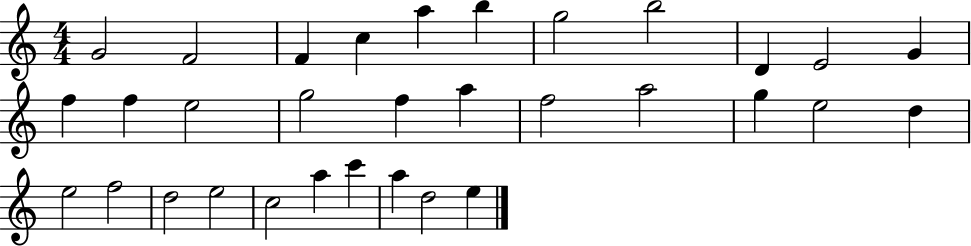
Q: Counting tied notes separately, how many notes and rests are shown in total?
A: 32